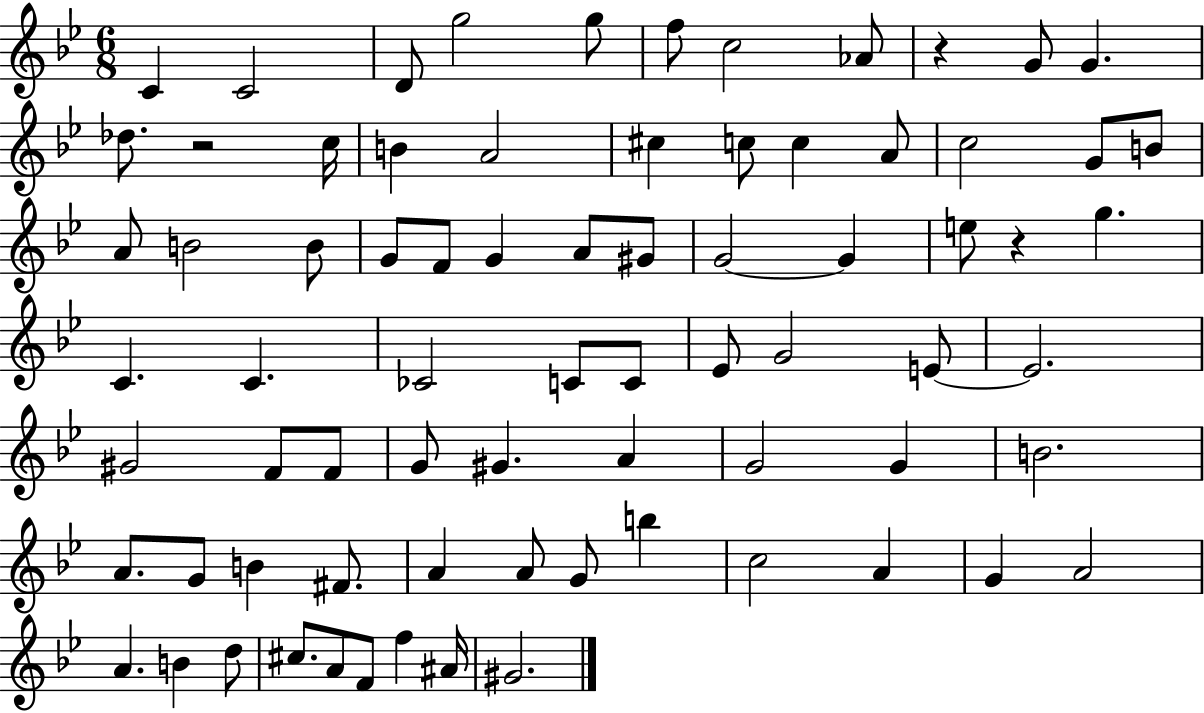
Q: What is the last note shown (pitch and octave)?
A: G#4